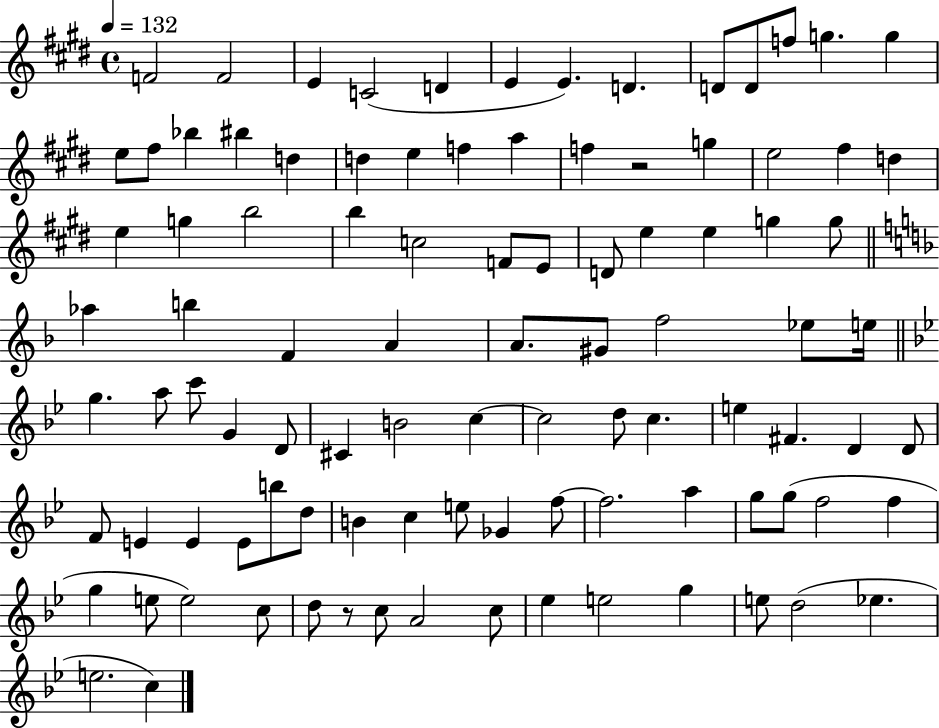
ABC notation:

X:1
T:
M:C
L:1/8
Q:1/4=132
K:E
=F4 =F4 | E2 (=C4 =D2 | E2 E3) =D3 | =D =D =f =g3 =g2 |
e f _b2 ^b2 =d2 | =d2 e2 =f2 a2 | =f2 z4 =g2 | e4 f2 =d2 |
e2 =g2 b4 | b2 =c4 =F E | =D e2 e2 =g2 =g ||
K:Dm
_a2 =b2 F2 =A2 | A3/2 ^G f4 _e =e/2 ||
K:Bb
g3 a c' G2 D | ^C2 =B4 =c2- | c4 d c3 | =e2 ^F3 D2 D |
F =E2 =E2 =E =b d | =B2 c2 =e _G2 f- | f6 a2 | g (g f4 f2 |
g2 =e =e4) c | d z c A4 c | e2 =e4 g2 | =e (d4 _e3 |
=e6 c2) |]